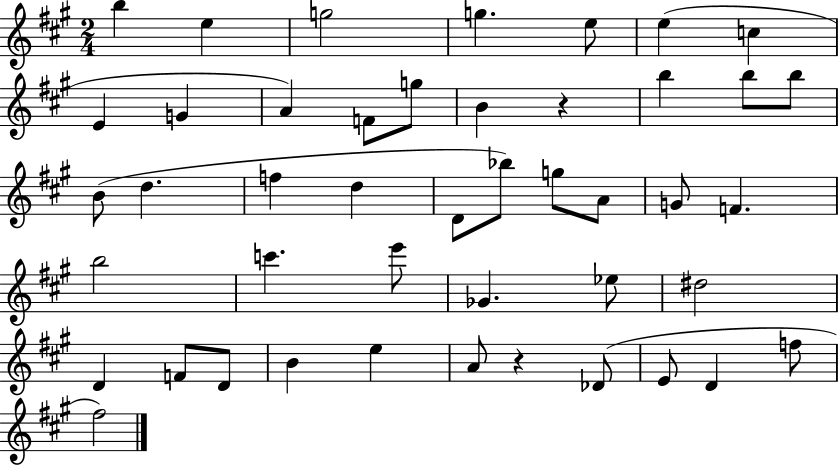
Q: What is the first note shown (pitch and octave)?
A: B5